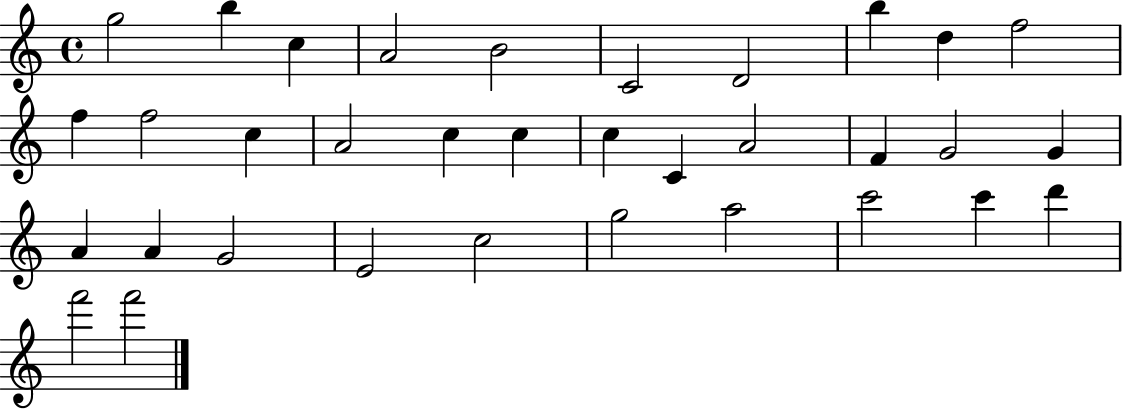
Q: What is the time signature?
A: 4/4